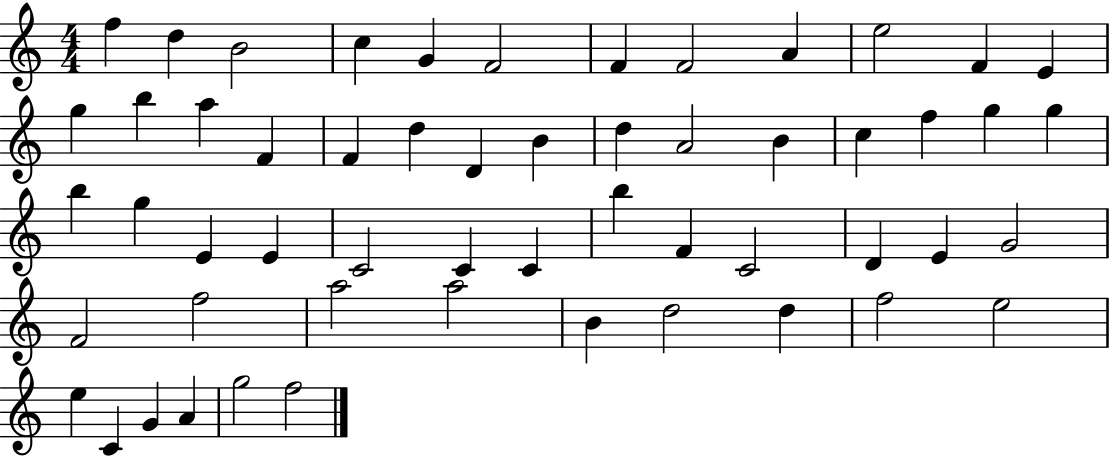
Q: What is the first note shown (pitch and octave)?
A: F5